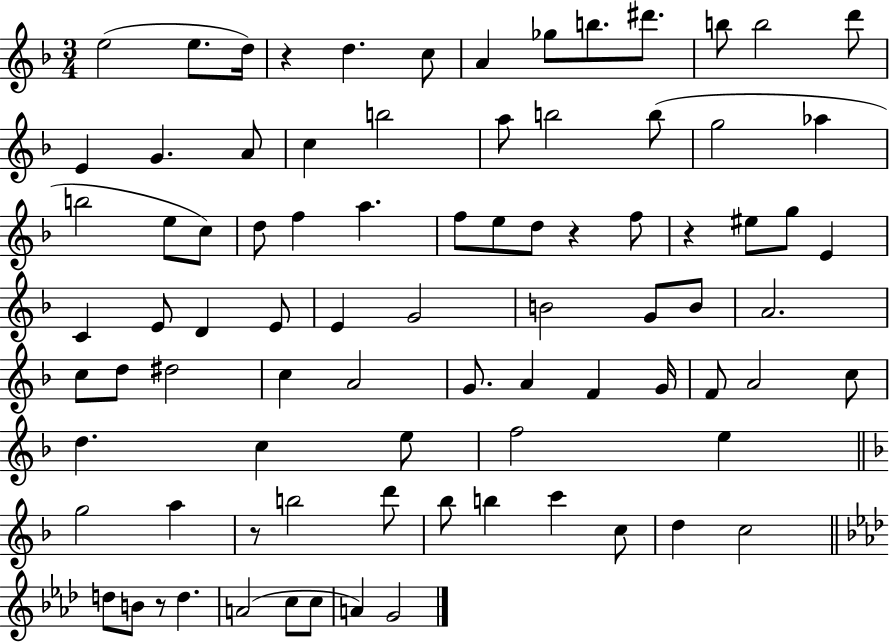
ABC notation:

X:1
T:
M:3/4
L:1/8
K:F
(e4 e3/2 d/2) | z2 d3 c | A2 _g =b3/2 ^d'3/2 | =b =b4 d' |
E2 G3 A | c2 =b4 | a =b4 (=b | g4 _a2 |
=b4 e c) | d f2 a3 | f e d z2 f | z2 ^e g =E2 |
C2 E D2 E | E2 G4 | =B4 G =B | A6 |
c d ^d4 | c2 A4 | G3/2 A2 F2 G/2 | F A4 c |
d3 c2 e | f4 e2 ||
K:F
g4 a2 | z =b4 d' | b =b2 c'2 c | d2 c4 ||
K:Fm
=d =B z =d3 | (=A4 c c | =A2) G4 |]